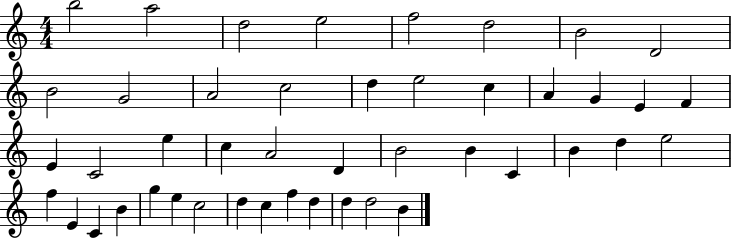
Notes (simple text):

B5/h A5/h D5/h E5/h F5/h D5/h B4/h D4/h B4/h G4/h A4/h C5/h D5/q E5/h C5/q A4/q G4/q E4/q F4/q E4/q C4/h E5/q C5/q A4/h D4/q B4/h B4/q C4/q B4/q D5/q E5/h F5/q E4/q C4/q B4/q G5/q E5/q C5/h D5/q C5/q F5/q D5/q D5/q D5/h B4/q